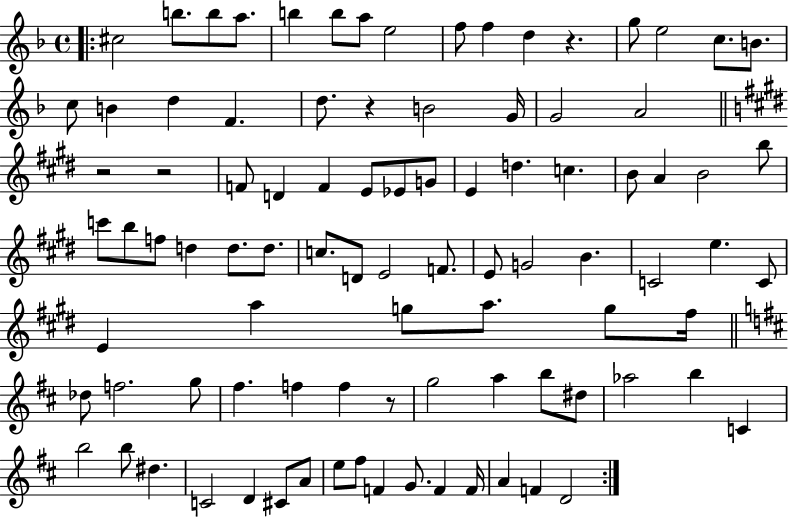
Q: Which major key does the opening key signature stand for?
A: F major